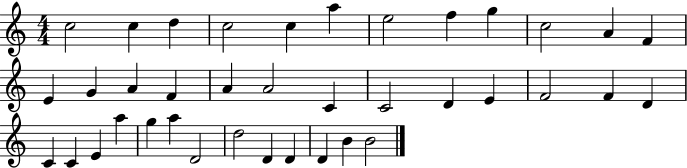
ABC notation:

X:1
T:
M:4/4
L:1/8
K:C
c4 c2 d2 | c4 c2 a2 | e4 f2 g2 | c4 A2 F2 |
E2 G2 A2 F2 | A2 A4 C2 | C4 D2 E2 | F4 F2 D2 |
C2 C2 E2 a2 | g2 a2 D4 | d4 D2 D2 | D2 B2 B4 |]